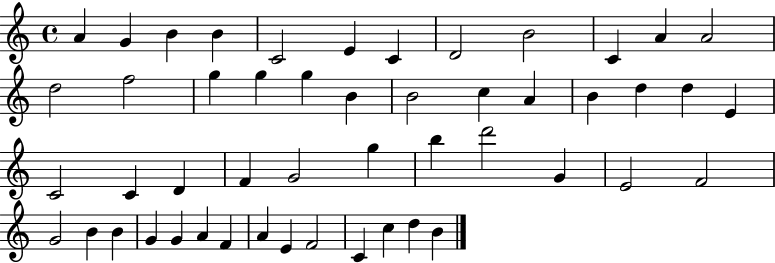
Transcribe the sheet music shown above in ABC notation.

X:1
T:
M:C
L:1/8
K:C
A2 G2 B2 B2 | C4 E2 C2 | D4 B4 | C2 A2 A4 |
d4 f4 | g2 g2 g2 B2 | B4 c2 A2 | B2 d2 d2 E2 |
C4 C2 D2 | F2 G4 g2 | b2 d'4 G2 | E4 F4 |
G4 B2 B2 | G2 G2 A2 F2 | A2 E2 F4 | C2 c2 d2 B2 |]